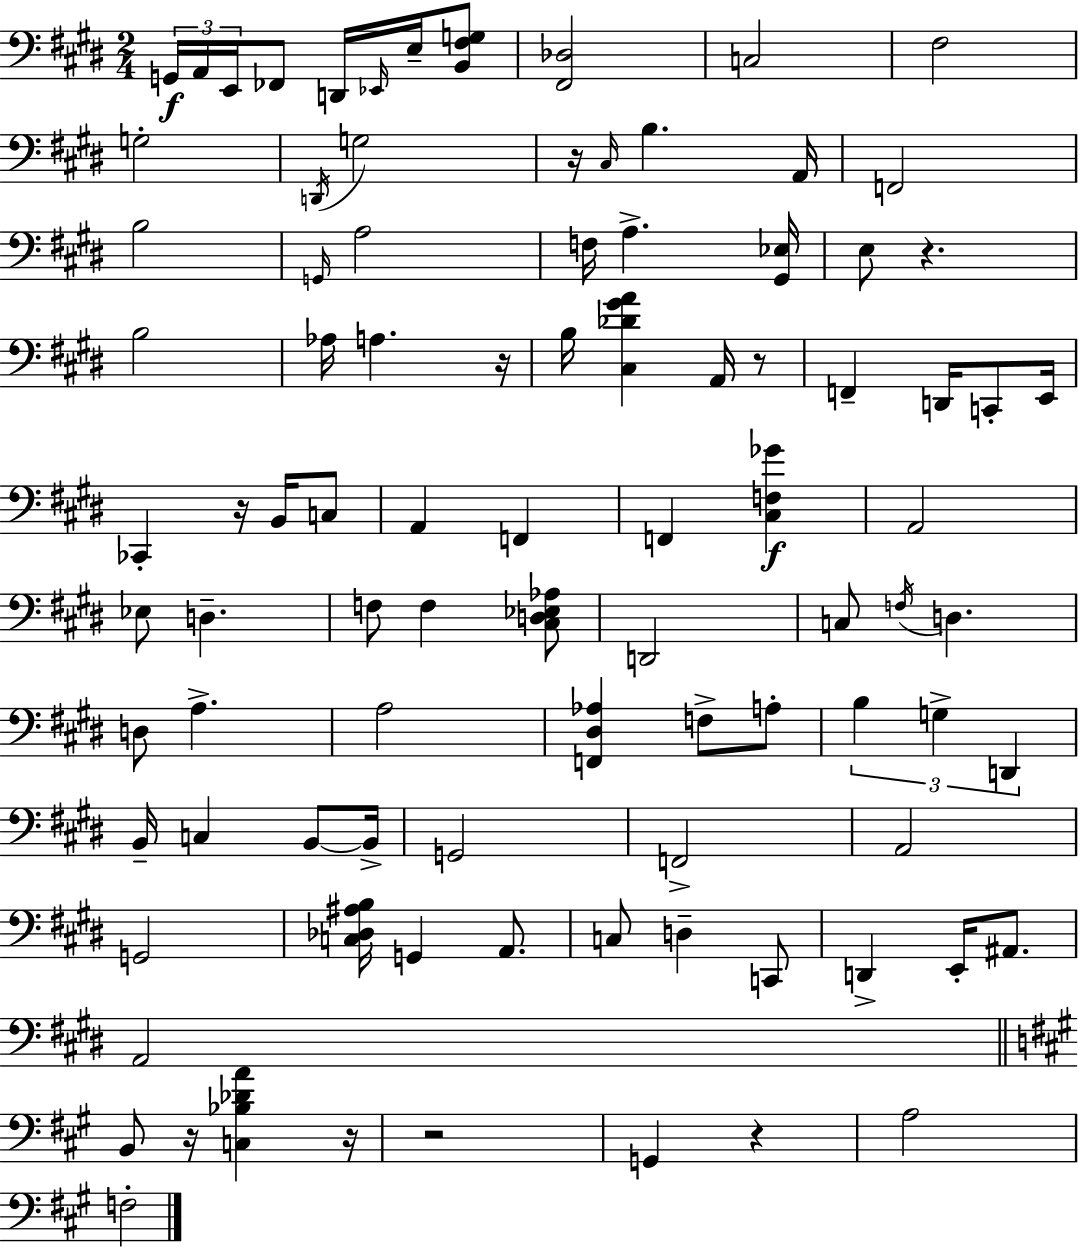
X:1
T:
M:2/4
L:1/8
K:E clef=bass
(3!f!=G,,/2 A,,/2 E,,/2 _F,, =D,,/2 {_E,,/2} !tenuto!=E,/2 [B,,^F,=G,] | [F,,_D,]4 | =C,4 | F,4 |
.=G,4 | {/=D,,/2} =G,4 | z/2 {C,/2} B,3 A,,/2 | =F,,4 |
B,4 | {=G,,/2} A,4 | =F,/2 !accent!A,3 [G,,_E,]/2 | E, z3 |
B,4 | _A,/2 =A,3 z/2 | B,/2 [C,_DGA]2 A,,/2 z | !tenuto!=F,,2 =D,,/2 .=C,, E,,/2 |
._C,,2 z/2 B,,/2 =C, | A,,2 =F,,2 | =F,,2 !f![C,=F,_G]2 | A,,4 |
_E, !tenuto!=D,3 | =F, =F,2 [C,=D,_E,_A,] | =D,,4 | =C, {/=F,/2} =D,3 |
=D, !accent!A,3 | A,4 | [=F,,D,_A,]2 !accent!=F, .=A, | (3B,2 !accent!=G,2 =D,,2 |
!tenuto!B,,/2 =C,2 B,,- !accent!B,,/2 | =G,,4 | !accent!=F,,4 | A,,4 |
=G,,4 | [=C,_D,^A,B,]/2 =G,,2 =A,,3/2 | =C, !tenuto!=D,2 =C,, | !accent!=D,,2 .E,,/2 ^A,,3/2 |
A,,4 ||
K:A clef=bass
B,, z/2 [=C,_B,_DA]2 z/2 | z4 | =G,,2 z2 | A,4 |
.=F,4 |]